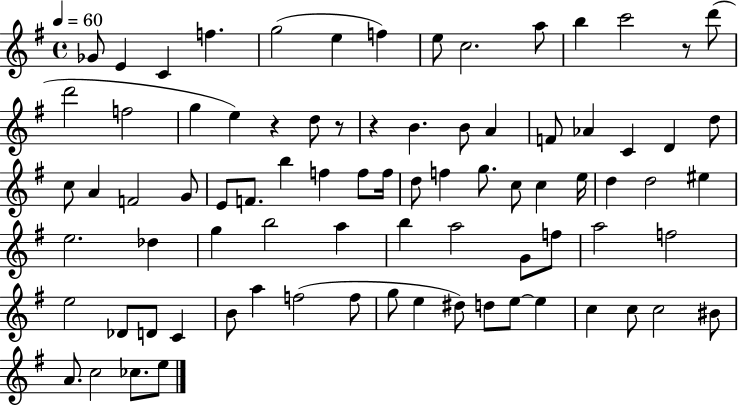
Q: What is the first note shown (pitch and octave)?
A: Gb4